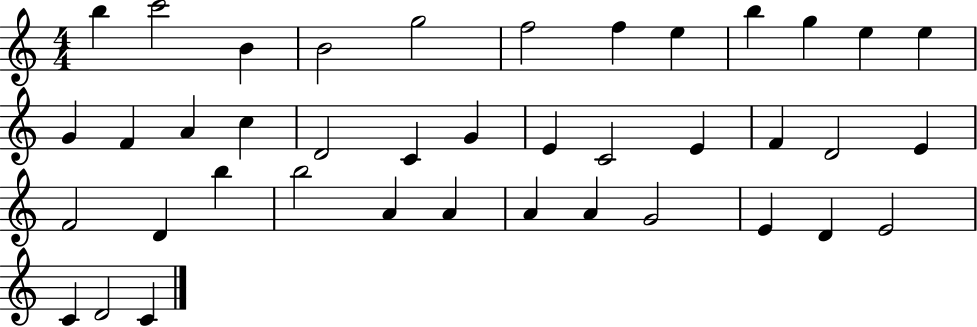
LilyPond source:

{
  \clef treble
  \numericTimeSignature
  \time 4/4
  \key c \major
  b''4 c'''2 b'4 | b'2 g''2 | f''2 f''4 e''4 | b''4 g''4 e''4 e''4 | \break g'4 f'4 a'4 c''4 | d'2 c'4 g'4 | e'4 c'2 e'4 | f'4 d'2 e'4 | \break f'2 d'4 b''4 | b''2 a'4 a'4 | a'4 a'4 g'2 | e'4 d'4 e'2 | \break c'4 d'2 c'4 | \bar "|."
}